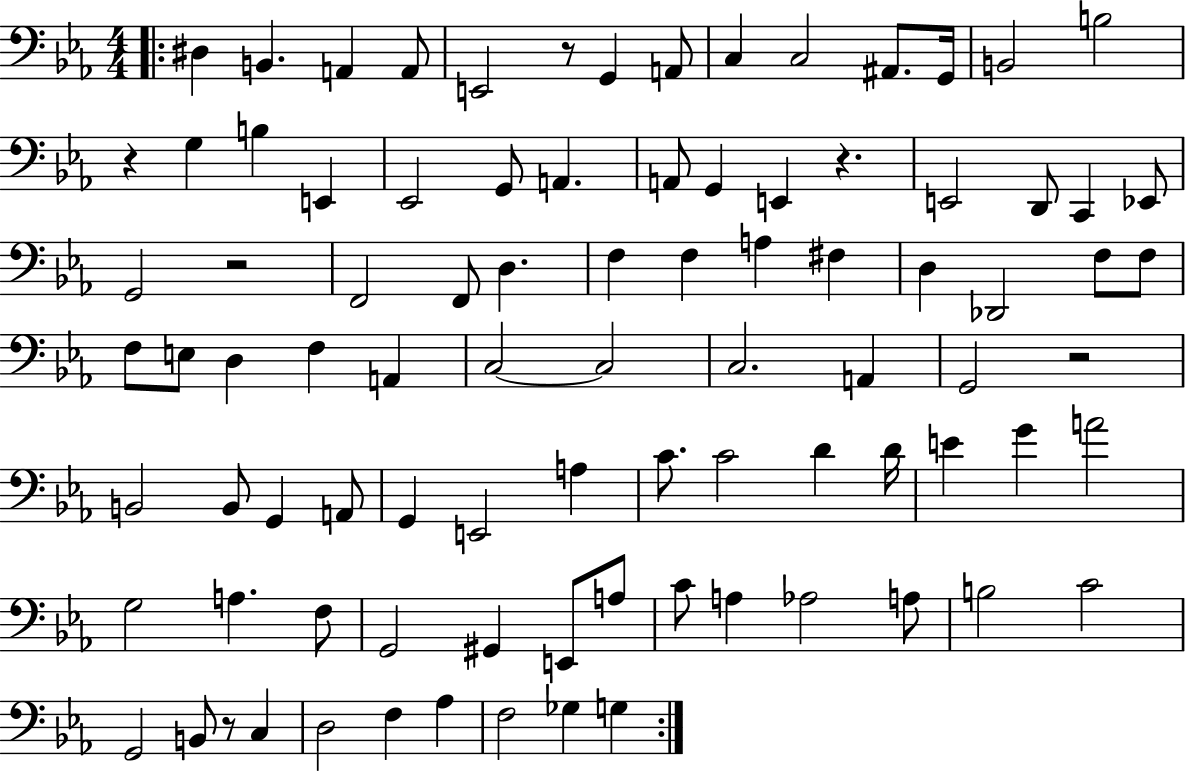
X:1
T:
M:4/4
L:1/8
K:Eb clef=bass
|: ^D,2 =B,,3 =A,,2 =A,, | =E,,4 z G,,2 =A,, | C,2 C,4 ^A,,3/2 G,,/2 | =B,,4 =B,4 |
z2 G,2 =B,2 =E,,2 | E,,4 G,, =A,,3 | =A,, G,,2 =E,,2 z3 | =E,,4 D,, C,,2 _E,, |
G,,4 z4 | F,,4 F,, D,3 | F,2 F,2 =A,2 ^F,2 | D,2 _D,,4 F, F, |
F, =E, D,2 F,2 =A,,2 | C,4- C,4 | C,6 =A,,2 | G,,4 z4 |
=B,,4 =B,, G,,2 =A,, | G,,2 =E,,4 =A,2 | C3/2 C4 D2 D/2 | =E2 G2 =A4 |
G,4 =A,3 F, | G,,4 ^G,,2 =E,, =A, | C =A,2 _A,4 =A, | =B,4 C4 |
G,,4 =B,, z C,2 | D,4 F,2 A,2 | F,4 _G,2 =G,2 :|